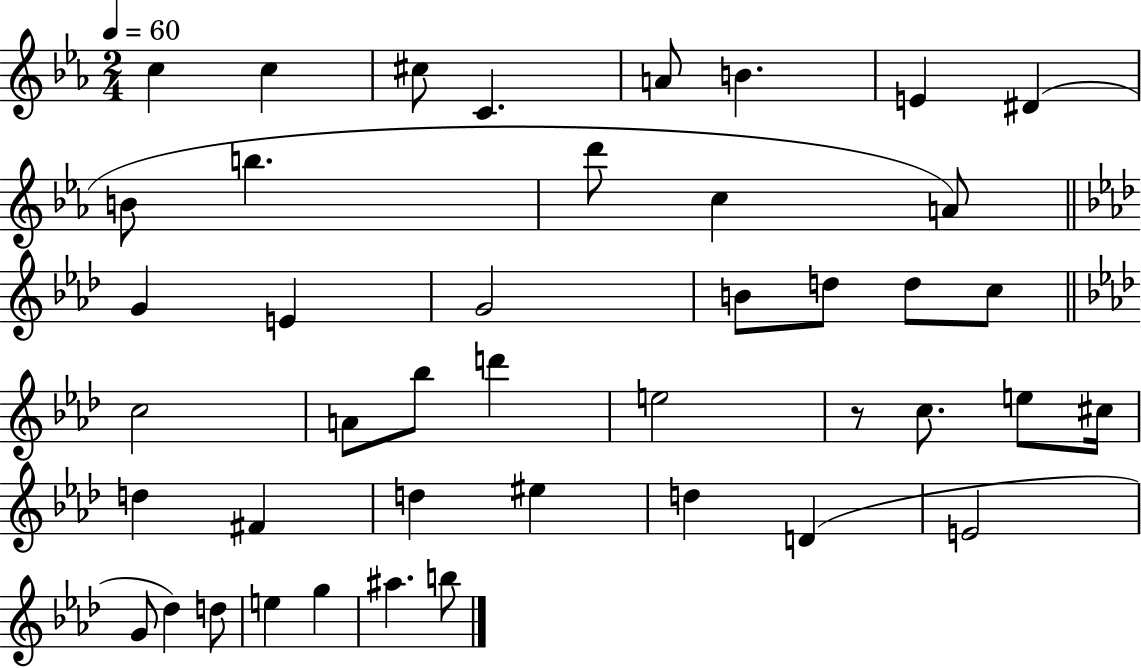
{
  \clef treble
  \numericTimeSignature
  \time 2/4
  \key ees \major
  \tempo 4 = 60
  c''4 c''4 | cis''8 c'4. | a'8 b'4. | e'4 dis'4( | \break b'8 b''4. | d'''8 c''4 a'8) | \bar "||" \break \key aes \major g'4 e'4 | g'2 | b'8 d''8 d''8 c''8 | \bar "||" \break \key aes \major c''2 | a'8 bes''8 d'''4 | e''2 | r8 c''8. e''8 cis''16 | \break d''4 fis'4 | d''4 eis''4 | d''4 d'4( | e'2 | \break g'8 des''4) d''8 | e''4 g''4 | ais''4. b''8 | \bar "|."
}